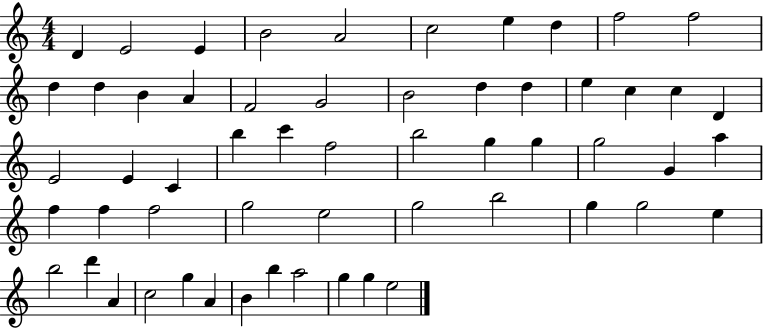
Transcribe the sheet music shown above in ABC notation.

X:1
T:
M:4/4
L:1/8
K:C
D2 E4 E2 | B4 A4 | c4 e2 d2 | f4 f4 |
d2 d2 B2 A2 | F4 G4 | B4 d2 d2 | e2 c2 c2 D2 |
E4 E2 C2 | b2 c'2 f4 | b4 g2 g2 | g4 G2 a2 |
f2 f2 f4 | g4 e4 | g4 b4 | g2 g4 e2 |
b4 d'2 A2 | c4 g2 A2 | B2 b2 a4 | g2 g2 e4 |]